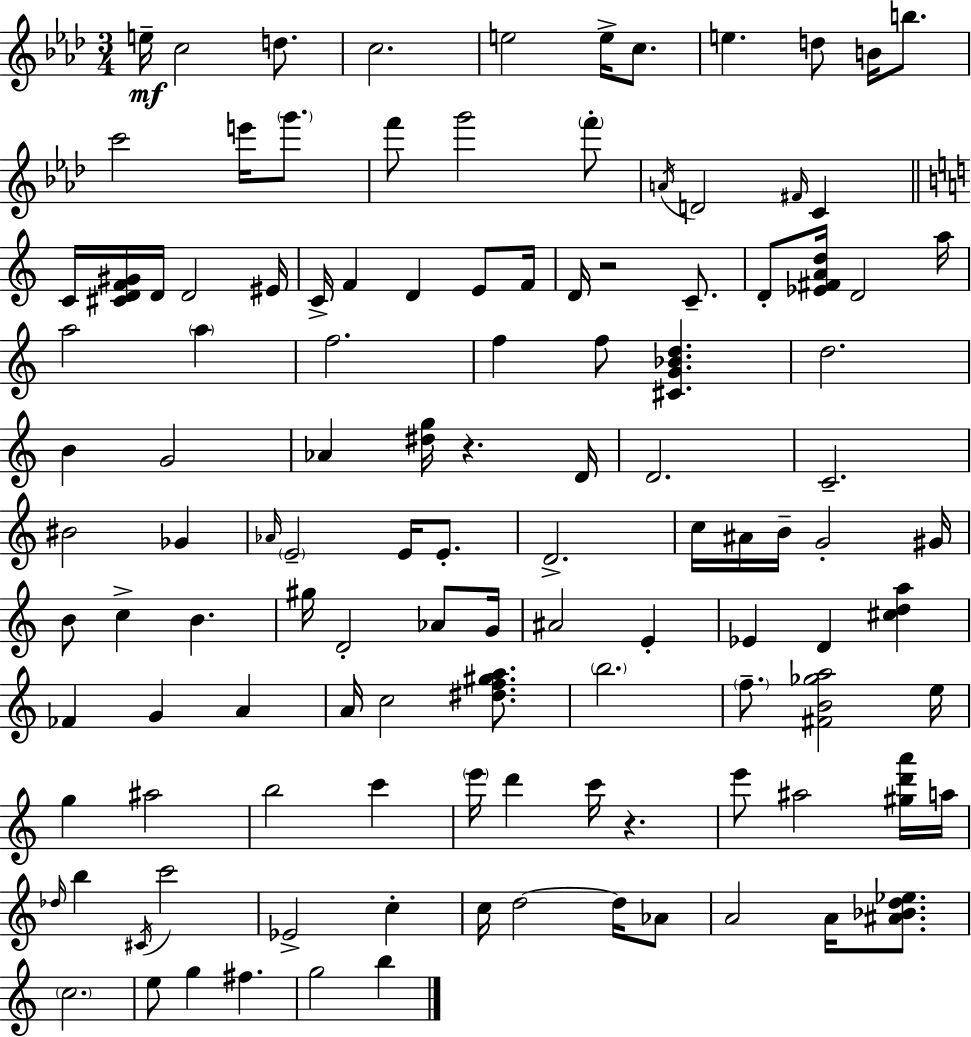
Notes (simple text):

E5/s C5/h D5/e. C5/h. E5/h E5/s C5/e. E5/q. D5/e B4/s B5/e. C6/h E6/s G6/e. F6/e G6/h F6/e {A4/s} D4/h {F#4/s} C4/q C4/s [C#4,D4,F4,G#4]/s D4/s D4/h E#4/s C4/s F4/q D4/q E4/e F4/s D4/s R/h C4/e. D4/e [Eb4,F#4,A4,D5]/s D4/h A5/s A5/h A5/q F5/h. F5/q F5/e [C#4,G4,Bb4,D5]/q. D5/h. B4/q G4/h Ab4/q [D#5,G5]/s R/q. D4/s D4/h. C4/h. B#4/h Gb4/q {Ab4/s} E4/h E4/s E4/e. D4/h. C5/s A#4/s B4/s G4/h G#4/s B4/e C5/q B4/q. G#5/s D4/h Ab4/e G4/s A#4/h E4/q Eb4/q D4/q [C#5,D5,A5]/q Fb4/q G4/q A4/q A4/s C5/h [D#5,F5,G#5,A5]/e. B5/h. F5/e. [F#4,B4,Gb5,A5]/h E5/s G5/q A#5/h B5/h C6/q E6/s D6/q C6/s R/q. E6/e A#5/h [G#5,D6,A6]/s A5/s {Db5/s} B5/q {C#4/s} C6/h Eb4/h C5/q C5/s D5/h D5/s Ab4/e A4/h A4/s [A#4,Bb4,D5,Eb5]/e. C5/h. E5/e G5/q F#5/q. G5/h B5/q